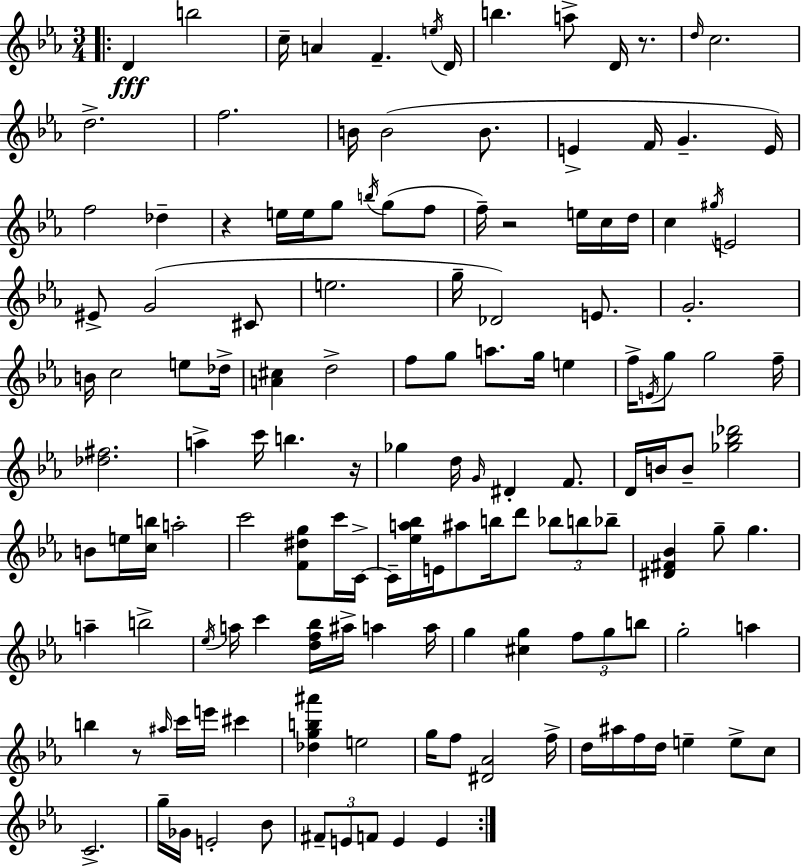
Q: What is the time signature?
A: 3/4